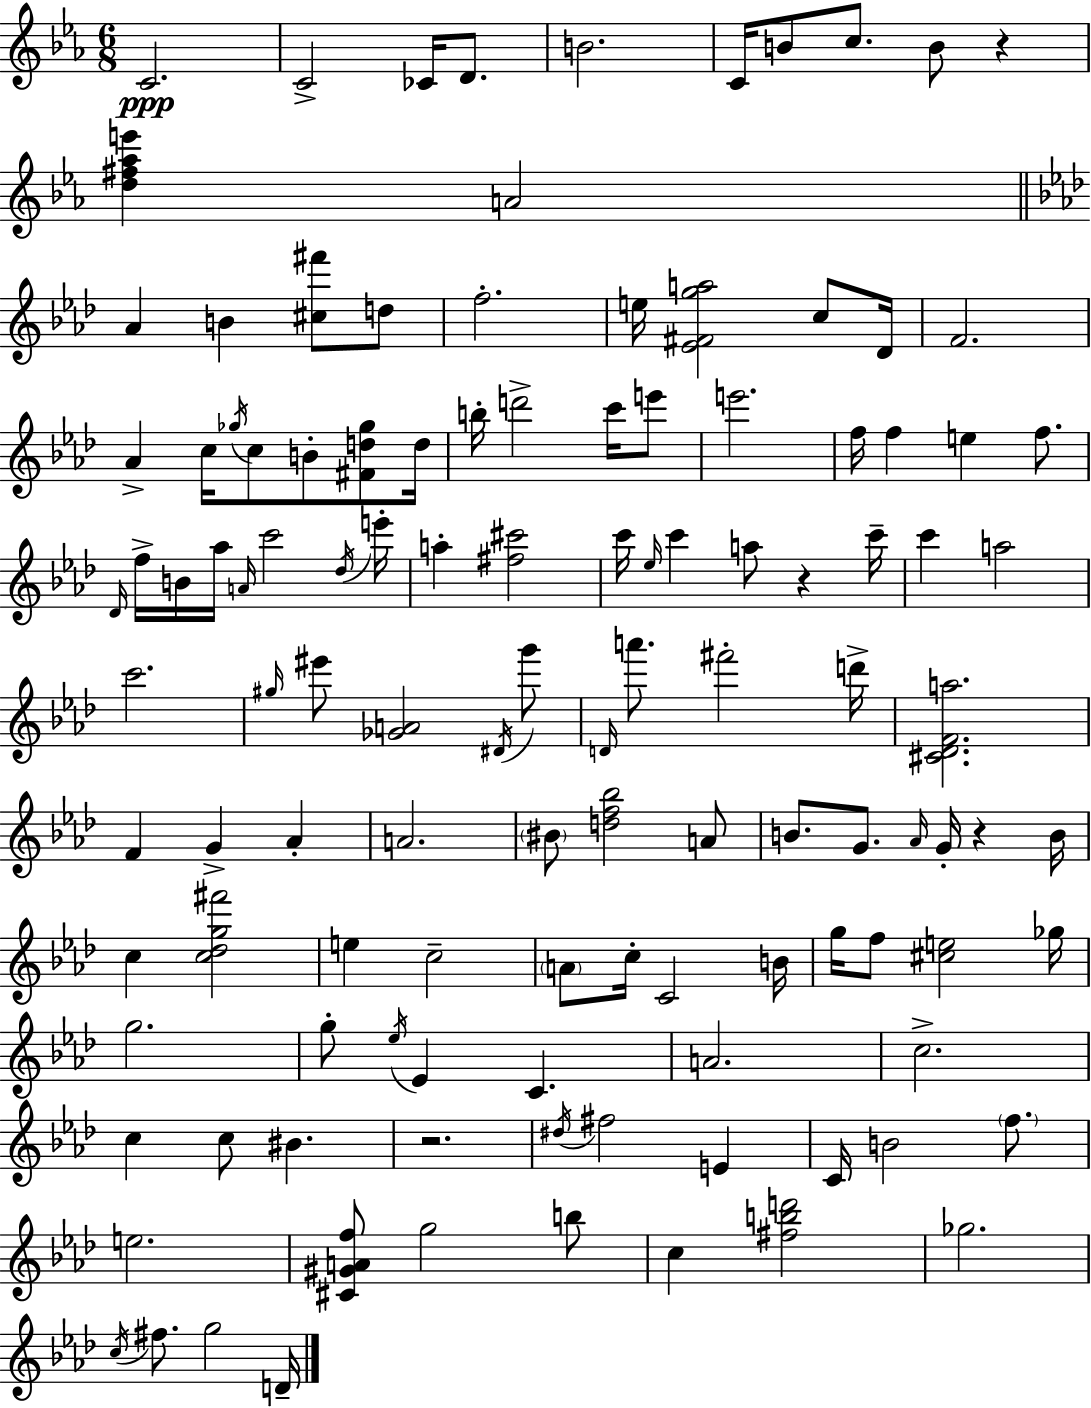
{
  \clef treble
  \numericTimeSignature
  \time 6/8
  \key ees \major
  c'2.\ppp | c'2-> ces'16 d'8. | b'2. | c'16 b'8 c''8. b'8 r4 | \break <d'' fis'' aes'' e'''>4 a'2 | \bar "||" \break \key f \minor aes'4 b'4 <cis'' fis'''>8 d''8 | f''2.-. | e''16 <ees' fis' g'' a''>2 c''8 des'16 | f'2. | \break aes'4-> c''16 \acciaccatura { ges''16 } c''8 b'8-. <fis' d'' ges''>8 d''16 | b''16-. d'''2-> c'''16 e'''8 | e'''2. | f''16 f''4 e''4 f''8. | \break \grace { des'16 } f''16-> b'16 aes''16 \grace { a'16 } c'''2 \acciaccatura { des''16 } e'''16-. | a''4-. <fis'' cis'''>2 | c'''16 \grace { ees''16 } c'''4 a''8 r4 c'''16-- | c'''4 a''2 | \break c'''2. | \grace { gis''16 } eis'''8 <ges' a'>2 \acciaccatura { dis'16 } g'''8 | \grace { d'16 } a'''8. fis'''2-. d'''16-> | <cis' des' f' a''>2. | \break f'4 g'4-> aes'4-. | a'2. | \parenthesize bis'8 <d'' f'' bes''>2 a'8 | b'8. g'8. \grace { aes'16 } g'16-. r4 b'16 | \break c''4 <c'' des'' g'' fis'''>2 | e''4 c''2-- | \parenthesize a'8 c''16-. c'2 b'16 | g''16 f''8 <cis'' e''>2 ges''16 | \break g''2. | g''8-. \acciaccatura { ees''16 } ees'4 c'4. | a'2. | c''2.-> | \break c''4 c''8 bis'4. | r2. | \acciaccatura { dis''16 } fis''2 e'4 | c'16 b'2 \parenthesize f''8. | \break e''2. | <cis' gis' a' f''>8 g''2 b''8 | c''4 <fis'' b'' d'''>2 | ges''2. | \break \acciaccatura { c''16 } fis''8. g''2 d'16-- | \bar "|."
}